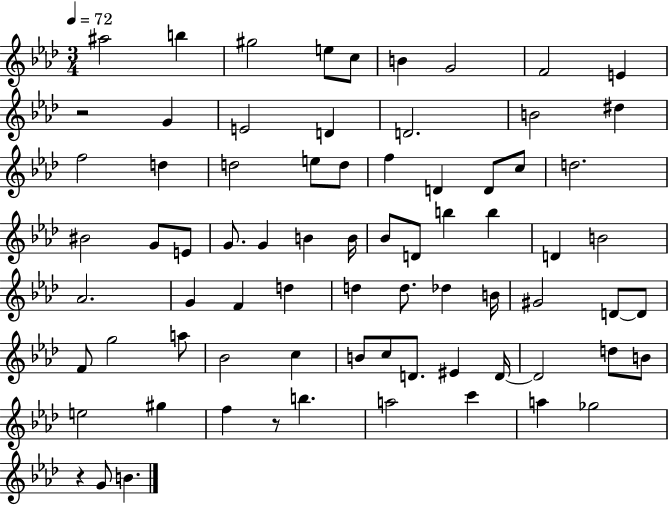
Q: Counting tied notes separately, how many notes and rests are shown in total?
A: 75